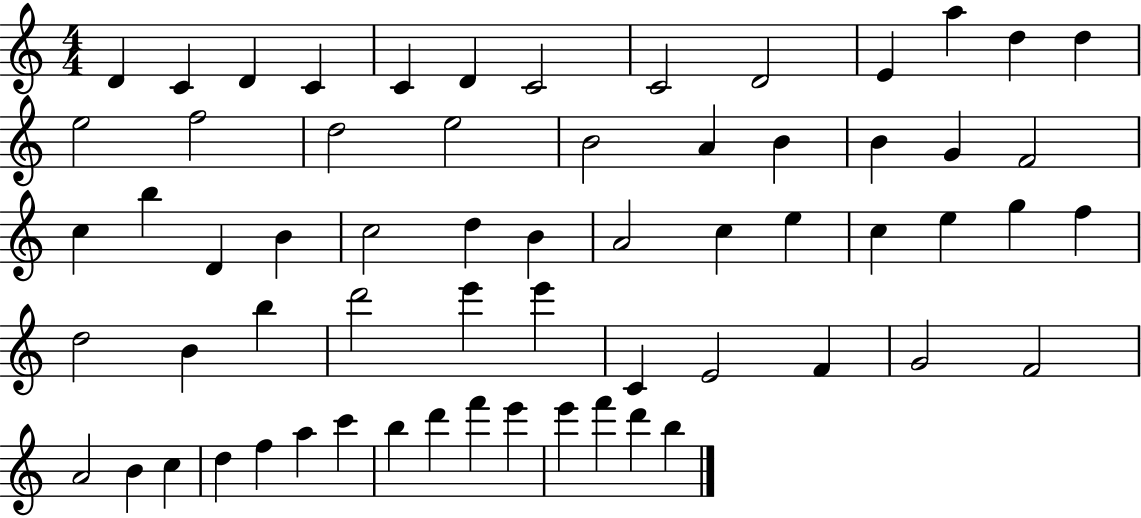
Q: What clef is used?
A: treble